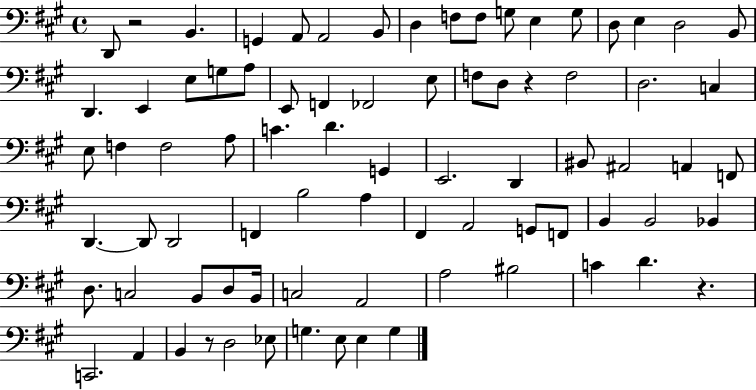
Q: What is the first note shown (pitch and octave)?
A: D2